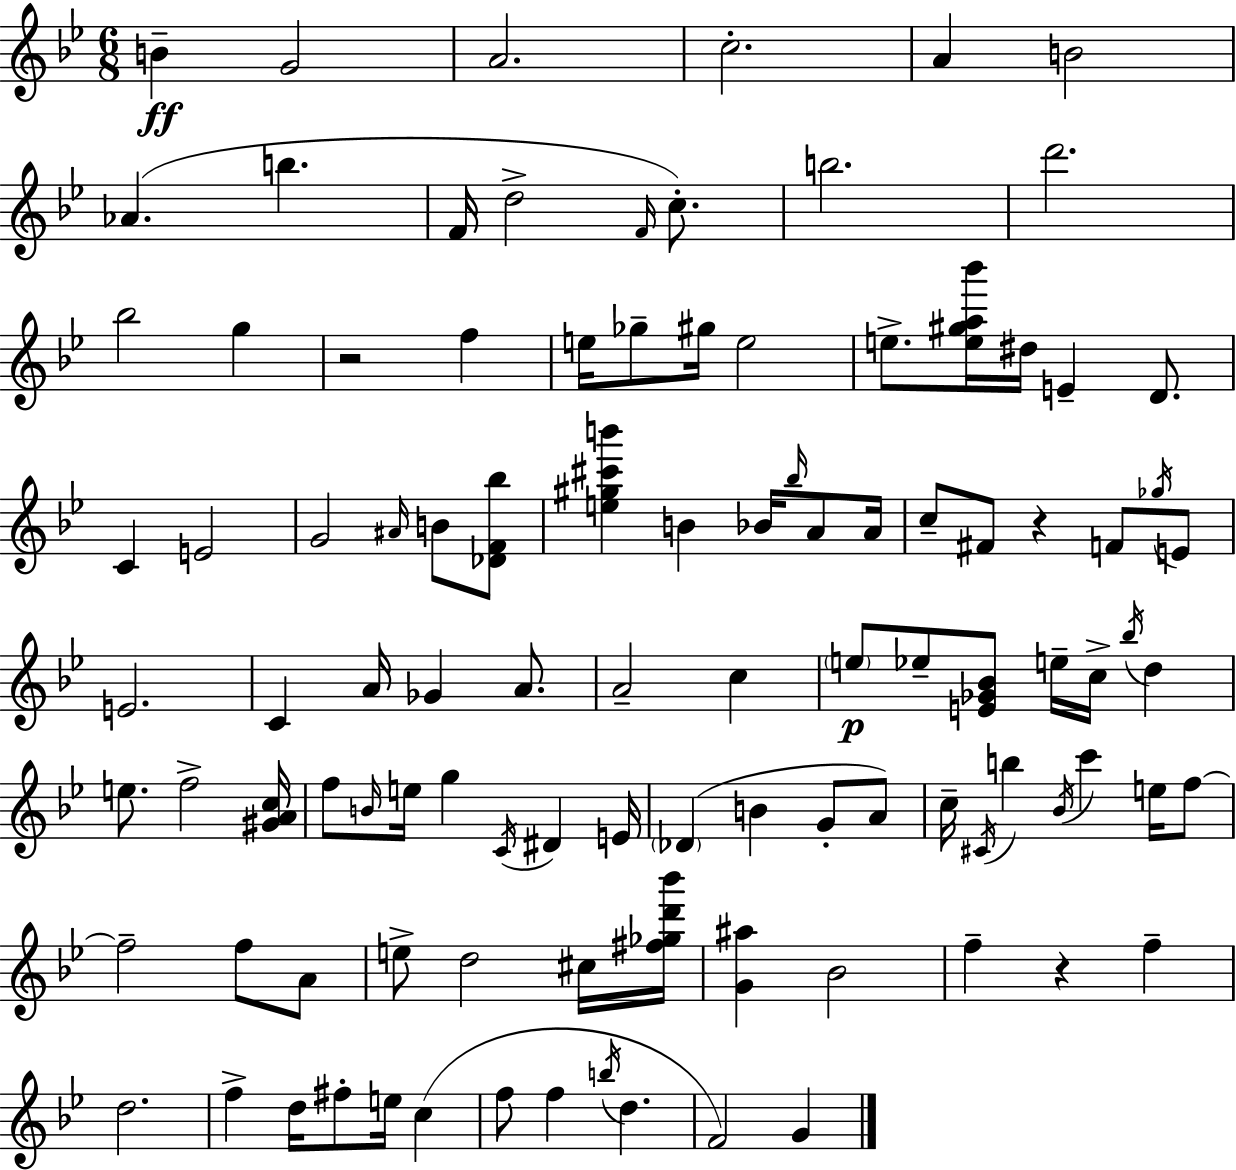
B4/q G4/h A4/h. C5/h. A4/q B4/h Ab4/q. B5/q. F4/s D5/h {F4/s} C5/e. B5/h. D6/h. Bb5/h G5/q R/h F5/q E5/s Gb5/e G#5/s E5/h E5/e. [E5,G#5,A5,Bb6]/s D#5/s E4/q D4/e. C4/q E4/h G4/h {A#4/s} B4/e [Db4,F4,Bb5]/e [E5,G#5,C#6,B6]/q B4/q Bb4/s {Bb5/s} A4/e A4/s C5/e F#4/e R/q F4/e {Gb5/s} E4/e E4/h. C4/q A4/s Gb4/q A4/e. A4/h C5/q E5/e Eb5/e [E4,Gb4,Bb4]/e E5/s C5/s {Bb5/s} D5/q E5/e. F5/h [G#4,A4,C5]/s F5/e {B4/s} E5/s G5/q {C4/s} D#4/q E4/s Db4/q B4/q G4/e A4/e C5/s {C#4/s} B5/q {Bb4/s} C6/q E5/s F5/e F5/h F5/e A4/e E5/e D5/h C#5/s [F#5,Gb5,D6,Bb6]/s [G4,A#5]/q Bb4/h F5/q R/q F5/q D5/h. F5/q D5/s F#5/e E5/s C5/q F5/e F5/q {B5/s} D5/q. F4/h G4/q